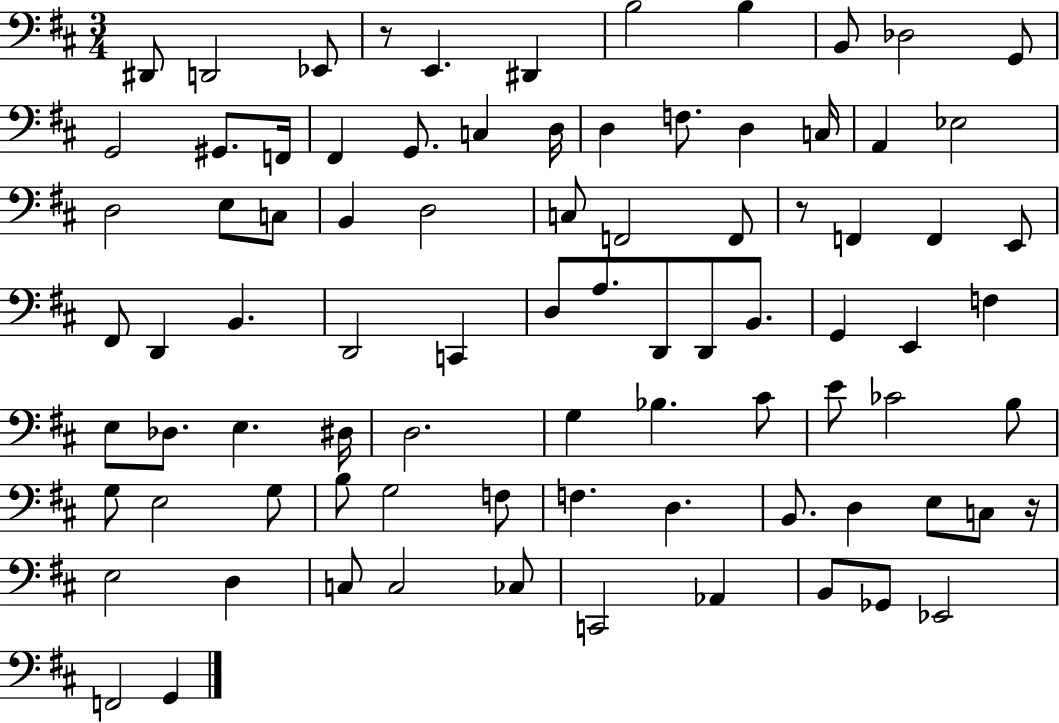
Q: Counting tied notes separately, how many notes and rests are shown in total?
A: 85